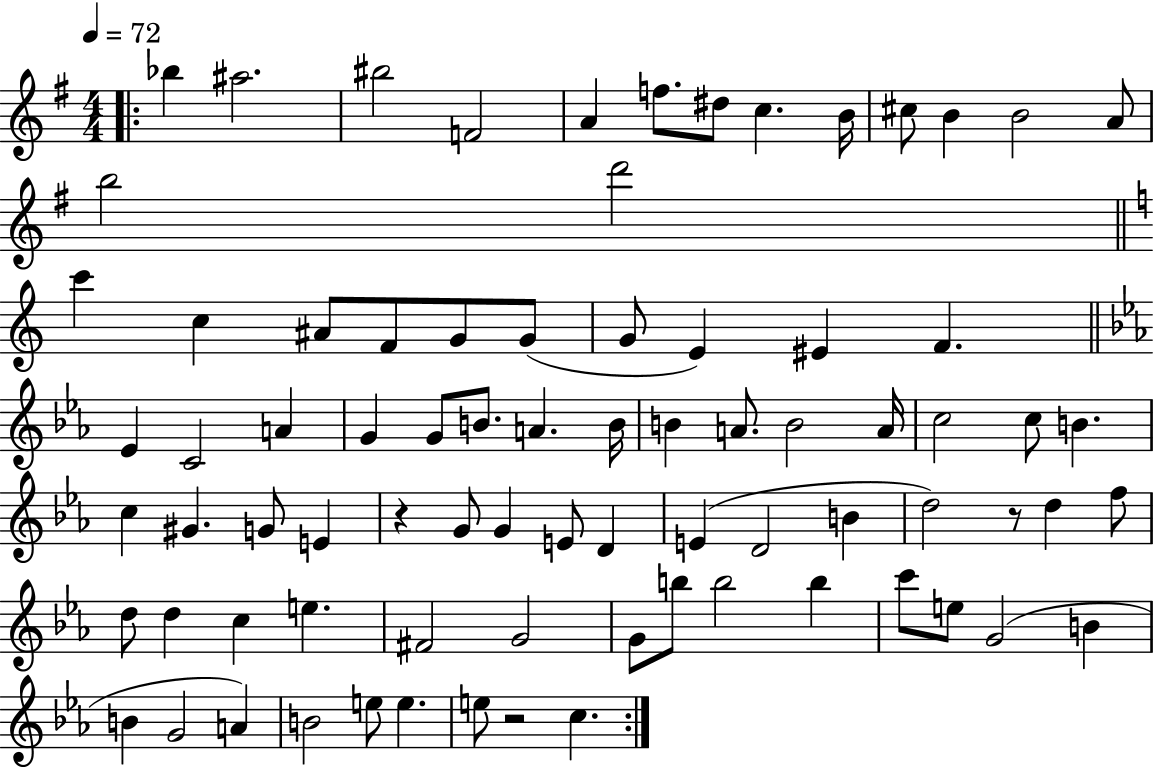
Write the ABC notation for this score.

X:1
T:
M:4/4
L:1/8
Q:1/4=72
K:G
|: _b2 ^a6 | ^b4 =F4 | A2 =f3/2 ^d c3 B/2 | ^c B2 B4 A |
b4 d'4 ||
K:C
c'2 c2 ^A F G (G | G E2) ^E2 F3 ||
K:Cm
E2 C4 =A2 | G2 G =B3/2 =A3 =B/2 | =B2 =A3/2 =B4 =A/2 | c4 c =B3 |
c2 ^G3 =G =E2 | z2 G G2 =E D2 | (=E2 D4 =B2 | d4) z d2 f |
d d2 c2 =e3 | ^F4 G4 | G =b =b4 =b2 | c' =e (G4 =B2 |
=B2 G4 =A2) | =B4 =e =e3 | =e z4 c3 :|